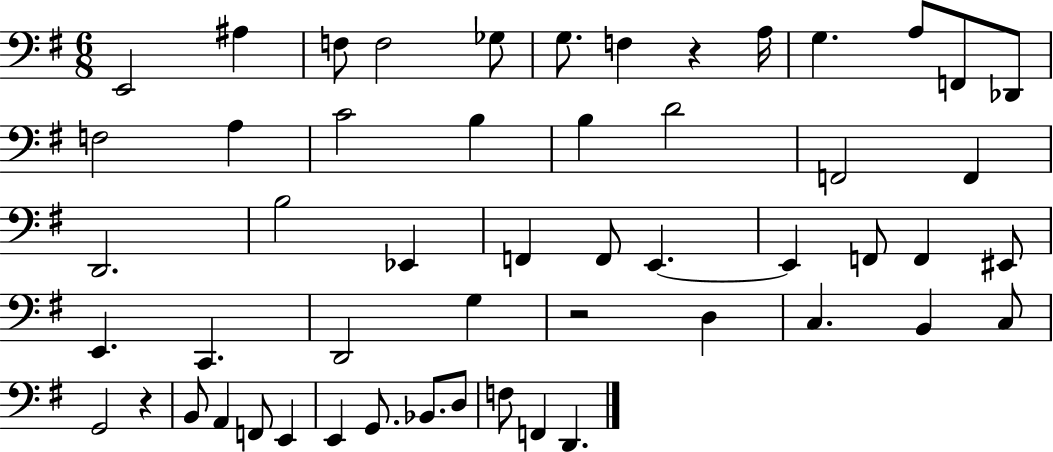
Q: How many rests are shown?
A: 3